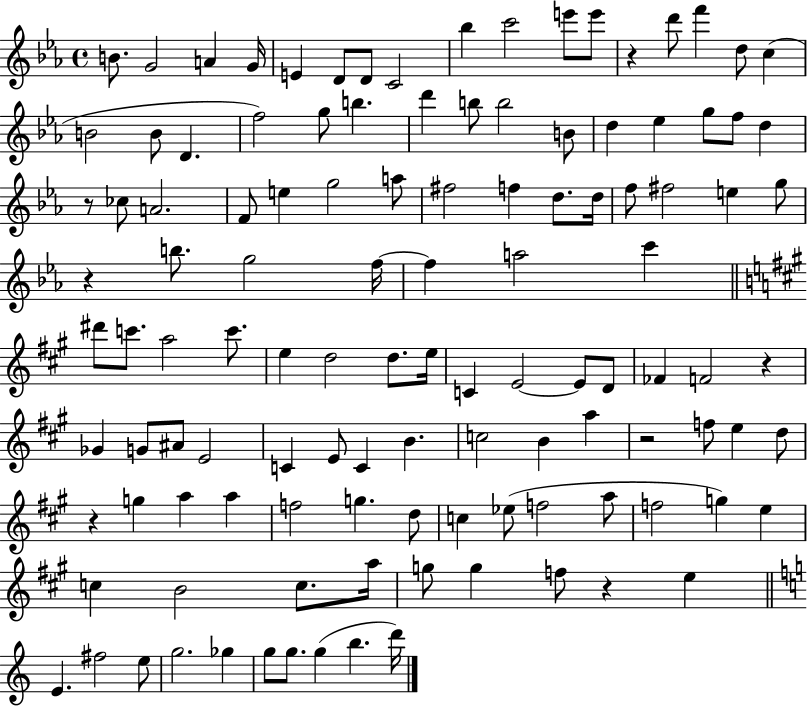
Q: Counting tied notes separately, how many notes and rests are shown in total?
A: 117